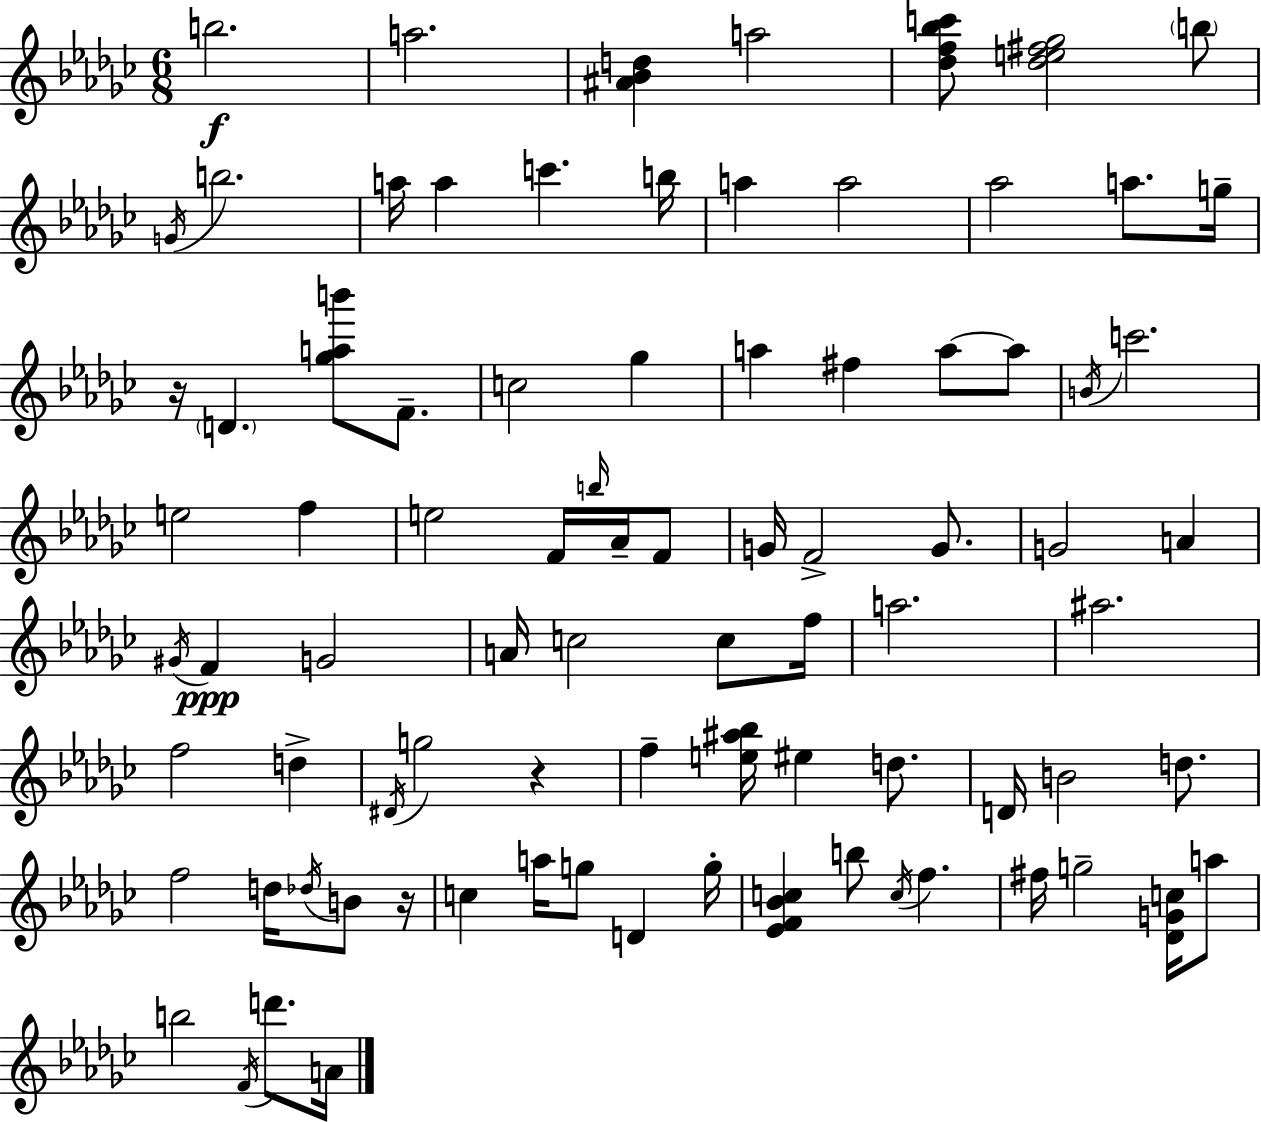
{
  \clef treble
  \numericTimeSignature
  \time 6/8
  \key ees \minor
  b''2.\f | a''2. | <ais' bes' d''>4 a''2 | <des'' f'' bes'' c'''>8 <des'' e'' fis'' ges''>2 \parenthesize b''8 | \break \acciaccatura { g'16 } b''2. | a''16 a''4 c'''4. b''16 | a''4 a''2 | aes''2 a''8. g''16-- | \break r16 \parenthesize d'4. <ges'' a'' b'''>8 f'8.-- | c''2 ges''4 | a''4 fis''4 a''8~ a''8 | \acciaccatura { b'16 } c'''2. | \break e''2 f''4 | e''2 f'16 \grace { b''16 } aes'16-- f'8 | g'16 f'2-> g'8. | g'2 a'4 | \break \acciaccatura { gis'16 }\ppp f'4 g'2 | a'16 c''2 c''8 f''16 | a''2. | ais''2. | \break f''2 d''4-> | \acciaccatura { dis'16 } g''2 r4 | f''4-- <e'' ais'' bes''>16 eis''4 d''8. | d'16 b'2 d''8. | \break f''2 d''16 \acciaccatura { des''16 } b'8 r16 | c''4 a''16 g''8 d'4 g''16-. | <ees' f' bes' c''>4 b''8 \acciaccatura { c''16 } f''4. | fis''16 g''2-- <des' g' c''>16 a''8 | \break b''2 \acciaccatura { f'16 } d'''8. a'16 | \bar "|."
}